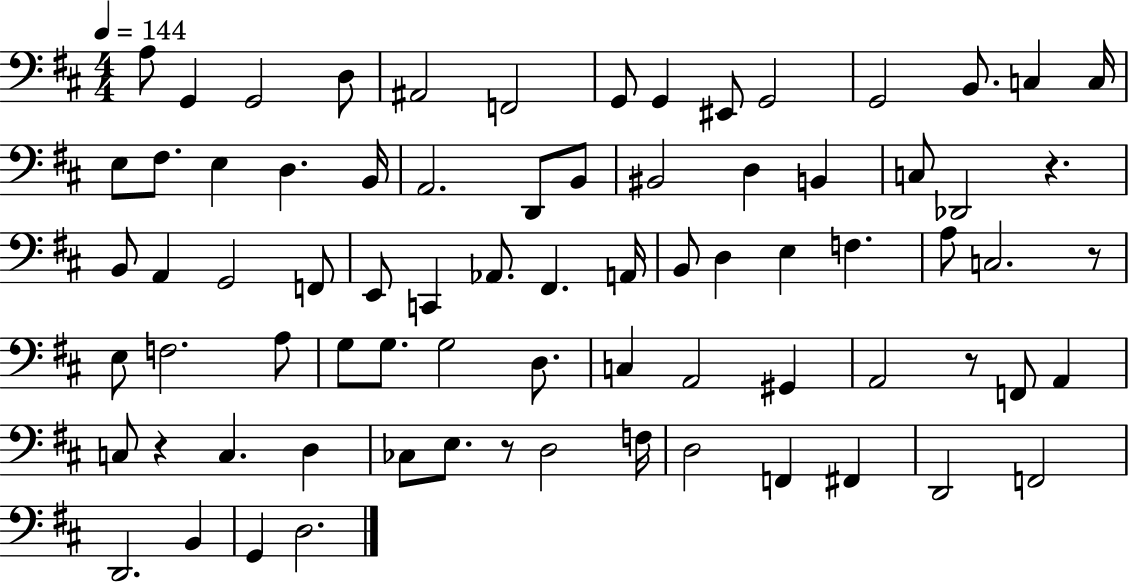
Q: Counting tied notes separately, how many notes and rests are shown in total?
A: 76